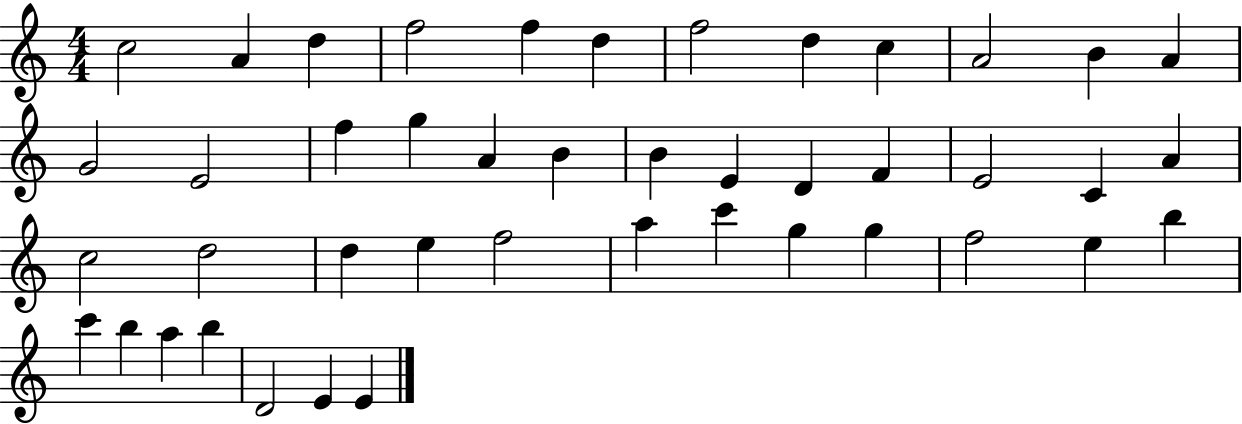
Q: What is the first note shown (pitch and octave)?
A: C5